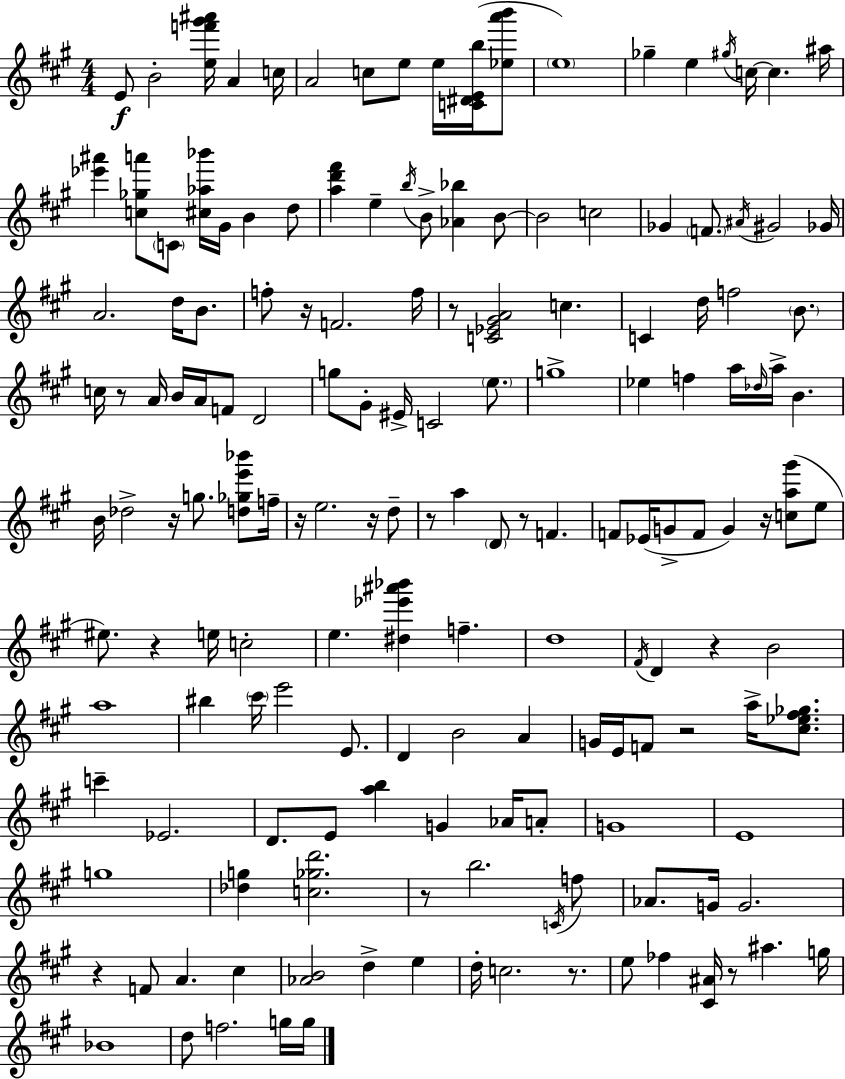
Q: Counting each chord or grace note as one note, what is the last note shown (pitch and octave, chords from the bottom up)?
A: G5